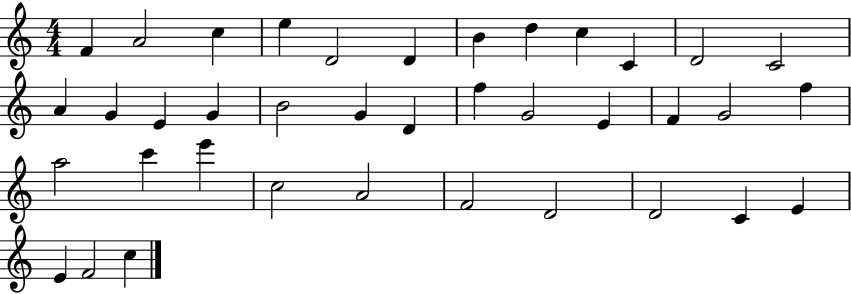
F4/q A4/h C5/q E5/q D4/h D4/q B4/q D5/q C5/q C4/q D4/h C4/h A4/q G4/q E4/q G4/q B4/h G4/q D4/q F5/q G4/h E4/q F4/q G4/h F5/q A5/h C6/q E6/q C5/h A4/h F4/h D4/h D4/h C4/q E4/q E4/q F4/h C5/q